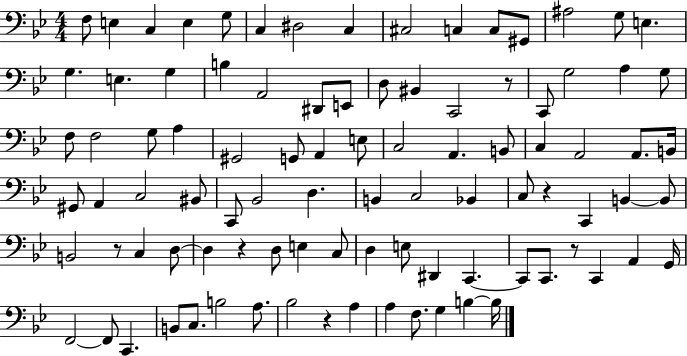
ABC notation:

X:1
T:
M:4/4
L:1/8
K:Bb clef=bass
F, =E,2 C,2 =E,2 G, | C,2 ^D,4 C,2 | ^C,4 =C,2 =C, ^G,, | ^A,4 G, =E,3 |
G,3 =E,3 G,2 | =B,2 A,,4 ^D,, =E,, | D, ^B,,2 C,,4 z | C,, G,4 A,2 G, |
F, F,4 G, A,2 | ^G,,4 =G,, A,,2 =E, | C,4 A,,3 =B,, | C,2 A,,4 A,,3/2 =B,,/2 |
^G,, A,,2 C,4 ^B,, | C,, B,,4 D,3 | =B,,2 C,4 _B,,2 | C, z2 C,,2 =B,,2- =B,, |
=B,,4 z C,2 D,- | D,2 z2 D, =E,2 C, | D,2 =E, ^D,,2 C,,3- | C,, C,,3/2 z C,,2 A,,2 G,,/2 |
F,,4- F,, C,,3 | =B,, C,3/2 =B,4 A,3/2 | B,4 z2 A,2 | A,2 F,3/2 G,2 =B,2- =B,/2 |]